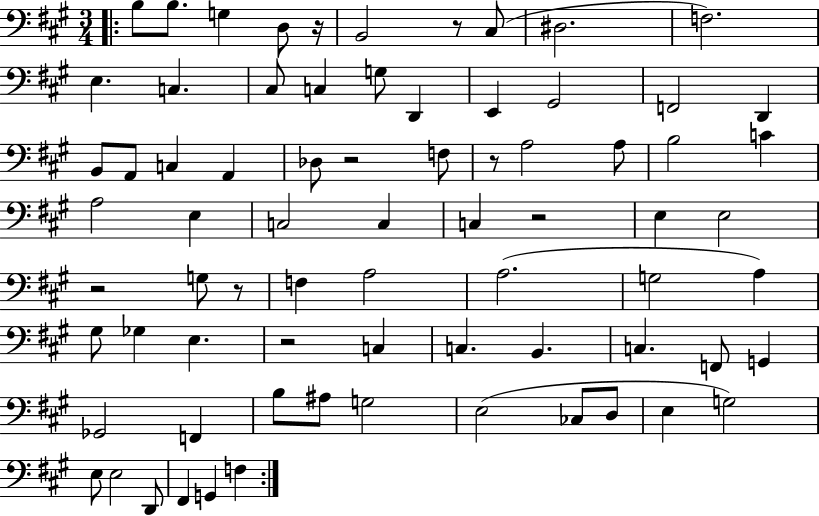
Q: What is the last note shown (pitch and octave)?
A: F3